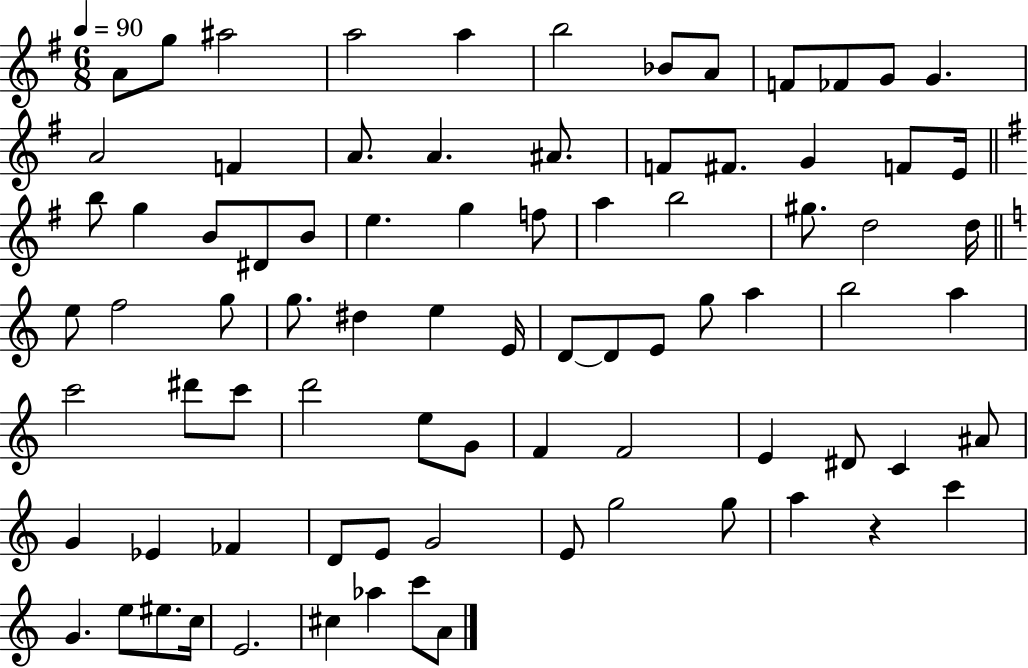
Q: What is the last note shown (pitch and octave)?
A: A4